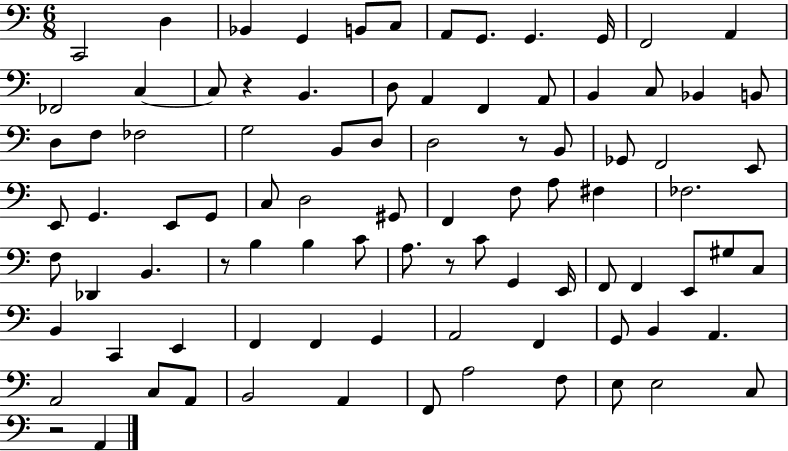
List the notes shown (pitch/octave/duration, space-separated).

C2/h D3/q Bb2/q G2/q B2/e C3/e A2/e G2/e. G2/q. G2/s F2/h A2/q Fb2/h C3/q C3/e R/q B2/q. D3/e A2/q F2/q A2/e B2/q C3/e Bb2/q B2/e D3/e F3/e Fb3/h G3/h B2/e D3/e D3/h R/e B2/e Gb2/e F2/h E2/e E2/e G2/q. E2/e G2/e C3/e D3/h G#2/e F2/q F3/e A3/e F#3/q Fb3/h. F3/e Db2/q B2/q. R/e B3/q B3/q C4/e A3/e. R/e C4/e G2/q E2/s F2/e F2/q E2/e G#3/e C3/e B2/q C2/q E2/q F2/q F2/q G2/q A2/h F2/q G2/e B2/q A2/q. A2/h C3/e A2/e B2/h A2/q F2/e A3/h F3/e E3/e E3/h C3/e R/h A2/q